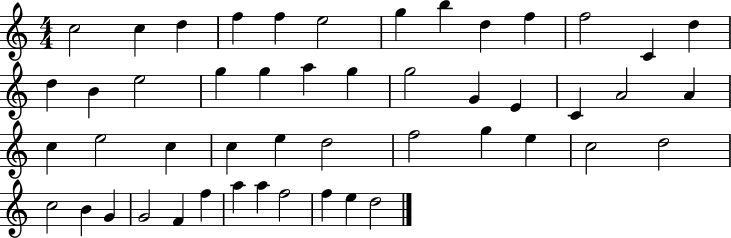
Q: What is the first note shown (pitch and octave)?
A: C5